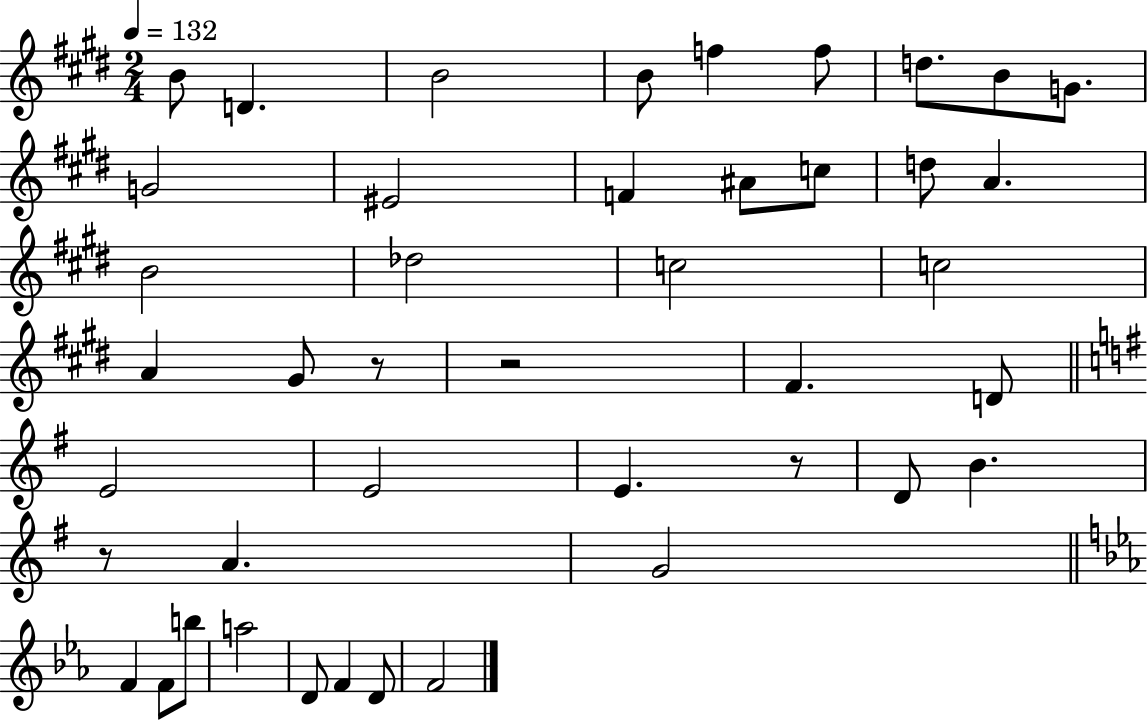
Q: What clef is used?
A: treble